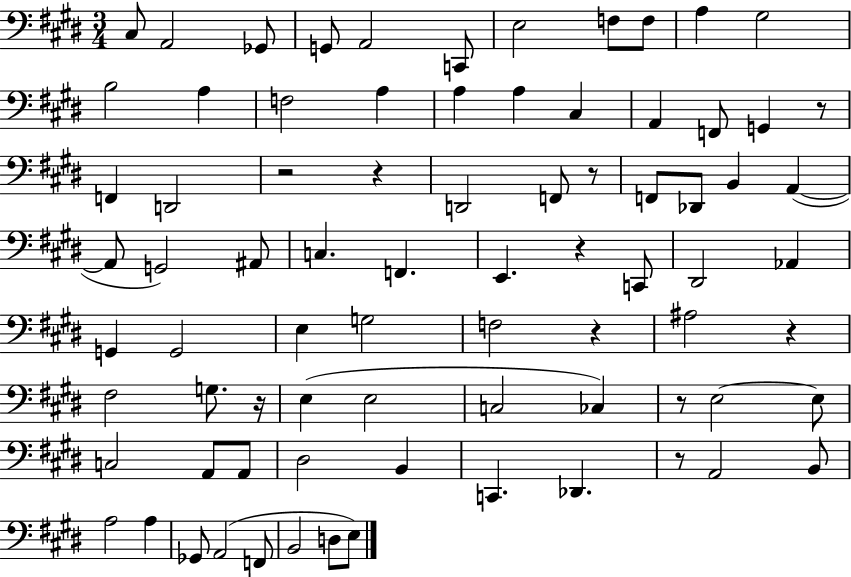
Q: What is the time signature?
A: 3/4